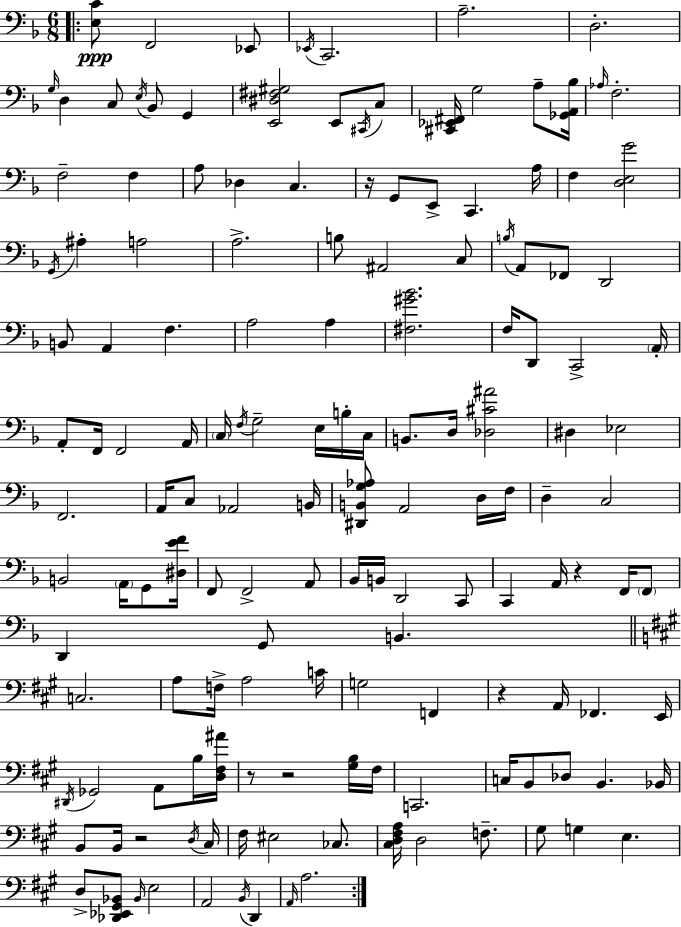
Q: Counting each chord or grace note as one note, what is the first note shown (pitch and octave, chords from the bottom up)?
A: [E3,C4]